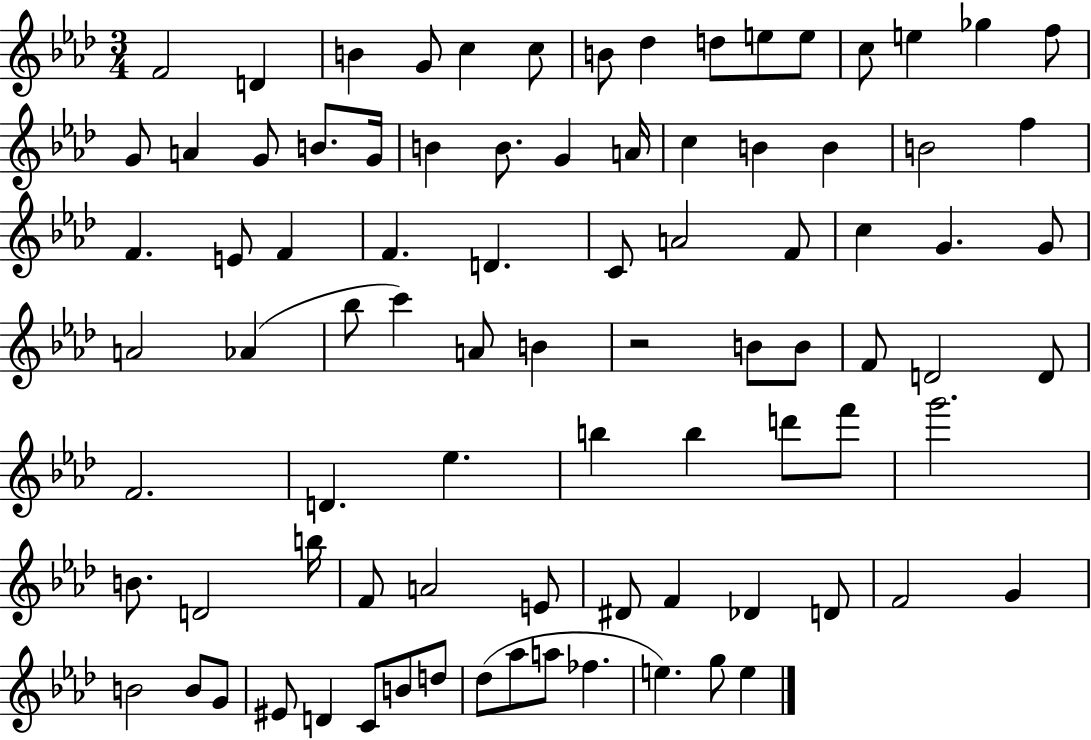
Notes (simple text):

F4/h D4/q B4/q G4/e C5/q C5/e B4/e Db5/q D5/e E5/e E5/e C5/e E5/q Gb5/q F5/e G4/e A4/q G4/e B4/e. G4/s B4/q B4/e. G4/q A4/s C5/q B4/q B4/q B4/h F5/q F4/q. E4/e F4/q F4/q. D4/q. C4/e A4/h F4/e C5/q G4/q. G4/e A4/h Ab4/q Bb5/e C6/q A4/e B4/q R/h B4/e B4/e F4/e D4/h D4/e F4/h. D4/q. Eb5/q. B5/q B5/q D6/e F6/e G6/h. B4/e. D4/h B5/s F4/e A4/h E4/e D#4/e F4/q Db4/q D4/e F4/h G4/q B4/h B4/e G4/e E#4/e D4/q C4/e B4/e D5/e Db5/e Ab5/e A5/e Fb5/q. E5/q. G5/e E5/q